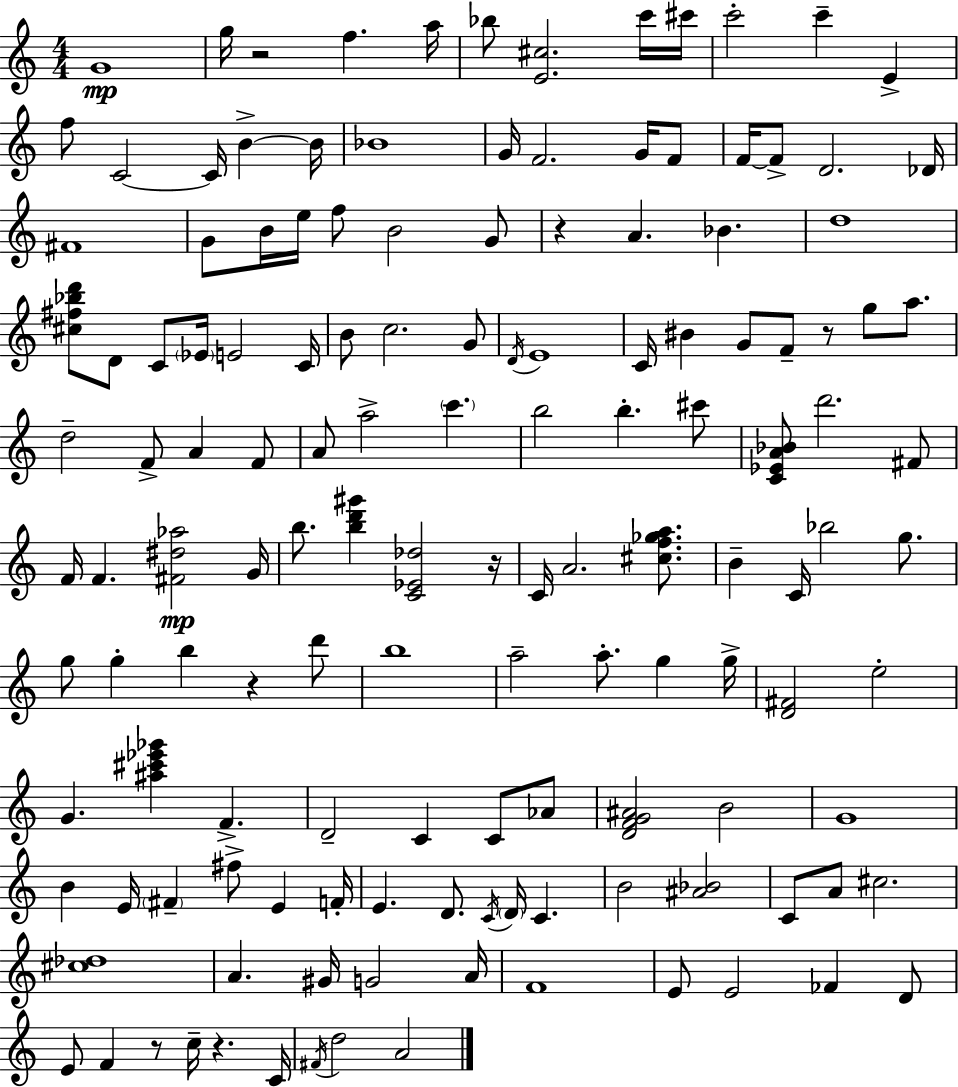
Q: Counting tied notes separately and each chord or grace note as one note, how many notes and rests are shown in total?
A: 140